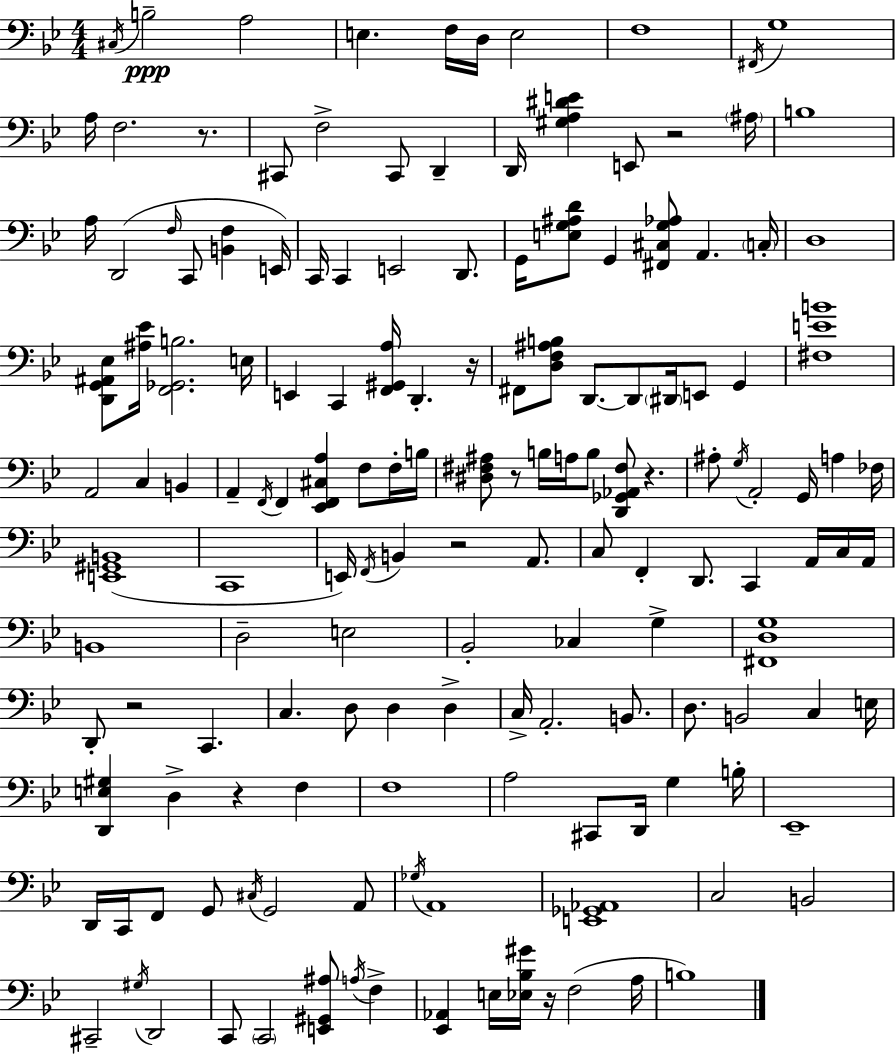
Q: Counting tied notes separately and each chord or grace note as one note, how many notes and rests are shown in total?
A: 153